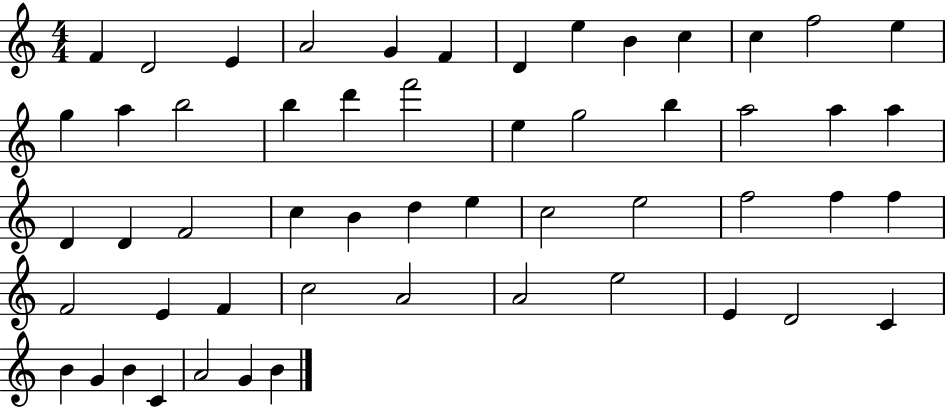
X:1
T:
M:4/4
L:1/8
K:C
F2 D4 E2 | A4 G2 F2 | D2 e2 B2 c2 | c2 f4 e2 |
g2 a2 b4 | b2 d'2 f'4 | e2 g4 b2 | a4 a2 a2 |
D2 D2 F4 | c2 B2 d2 e2 | c4 e4 | f4 f2 f2 |
F4 E2 F2 | c4 A4 | A4 e4 | E2 D4 C2 |
B2 G2 B2 C2 | A4 G2 B2 |]